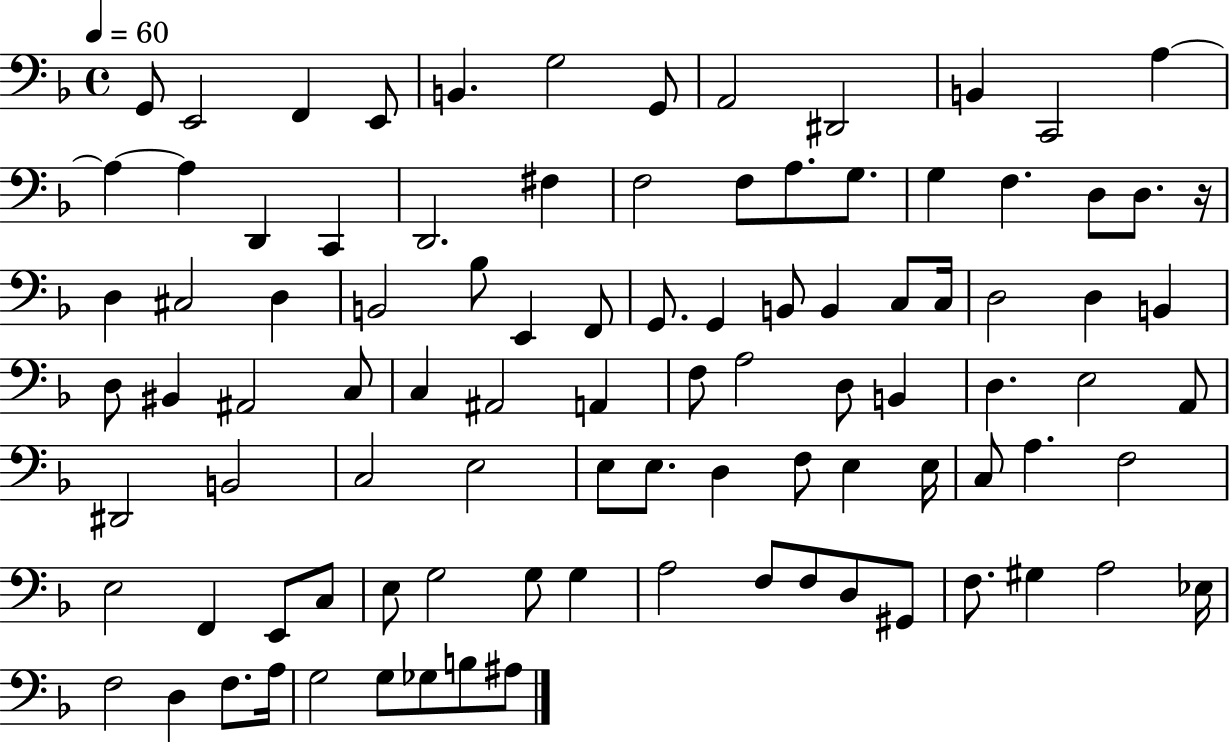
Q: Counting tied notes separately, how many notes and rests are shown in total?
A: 96